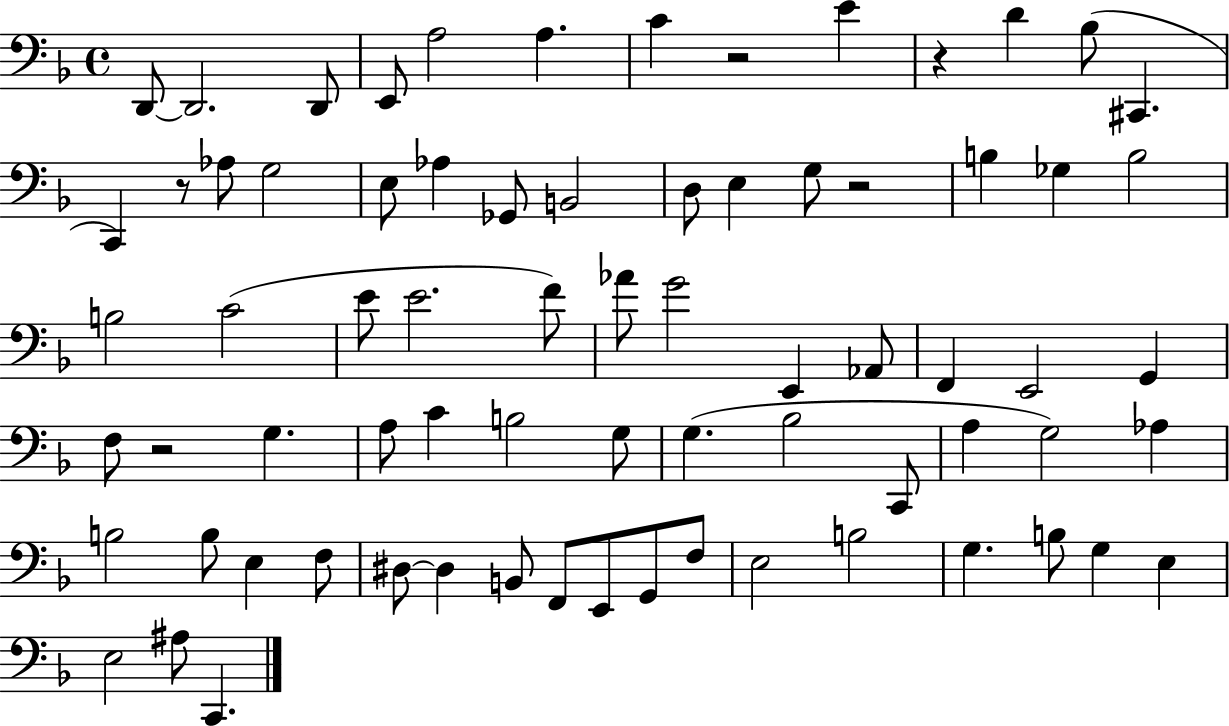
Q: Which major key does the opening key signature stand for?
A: F major